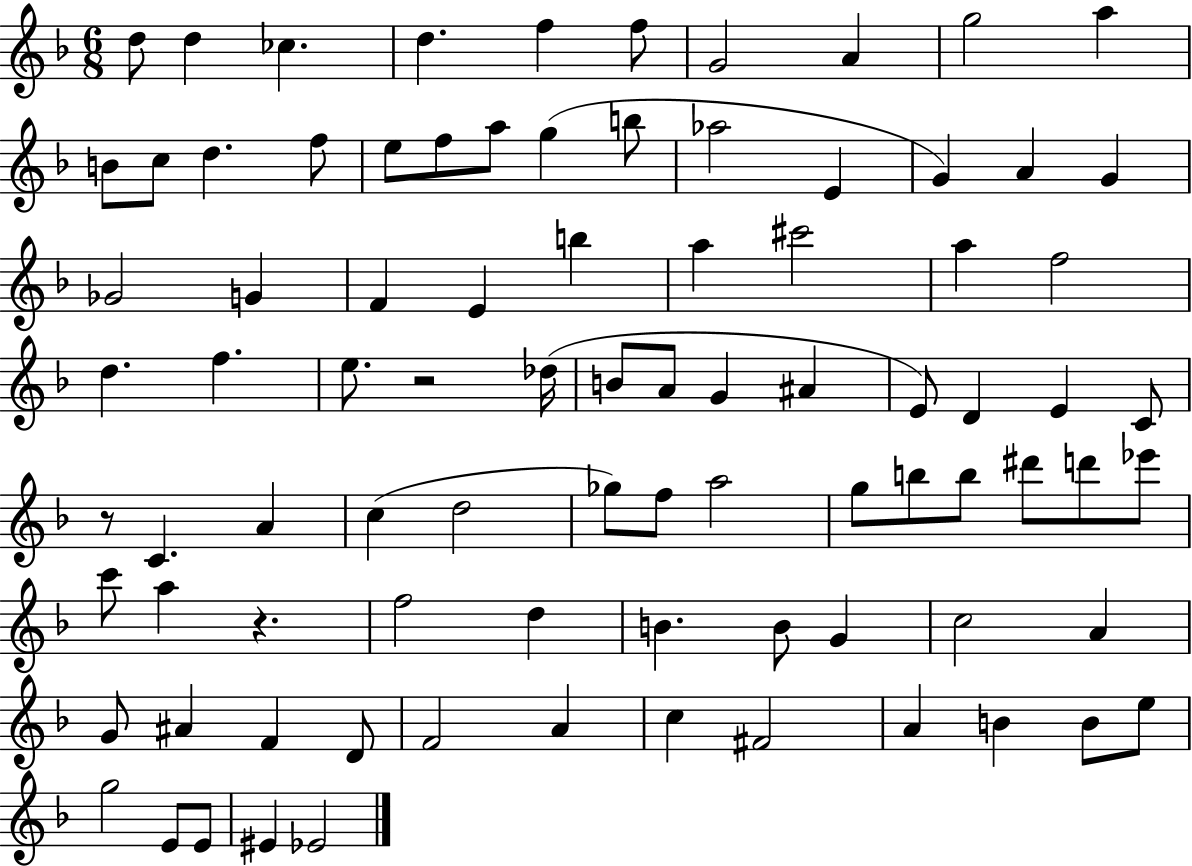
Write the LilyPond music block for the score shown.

{
  \clef treble
  \numericTimeSignature
  \time 6/8
  \key f \major
  d''8 d''4 ces''4. | d''4. f''4 f''8 | g'2 a'4 | g''2 a''4 | \break b'8 c''8 d''4. f''8 | e''8 f''8 a''8 g''4( b''8 | aes''2 e'4 | g'4) a'4 g'4 | \break ges'2 g'4 | f'4 e'4 b''4 | a''4 cis'''2 | a''4 f''2 | \break d''4. f''4. | e''8. r2 des''16( | b'8 a'8 g'4 ais'4 | e'8) d'4 e'4 c'8 | \break r8 c'4. a'4 | c''4( d''2 | ges''8) f''8 a''2 | g''8 b''8 b''8 dis'''8 d'''8 ees'''8 | \break c'''8 a''4 r4. | f''2 d''4 | b'4. b'8 g'4 | c''2 a'4 | \break g'8 ais'4 f'4 d'8 | f'2 a'4 | c''4 fis'2 | a'4 b'4 b'8 e''8 | \break g''2 e'8 e'8 | eis'4 ees'2 | \bar "|."
}